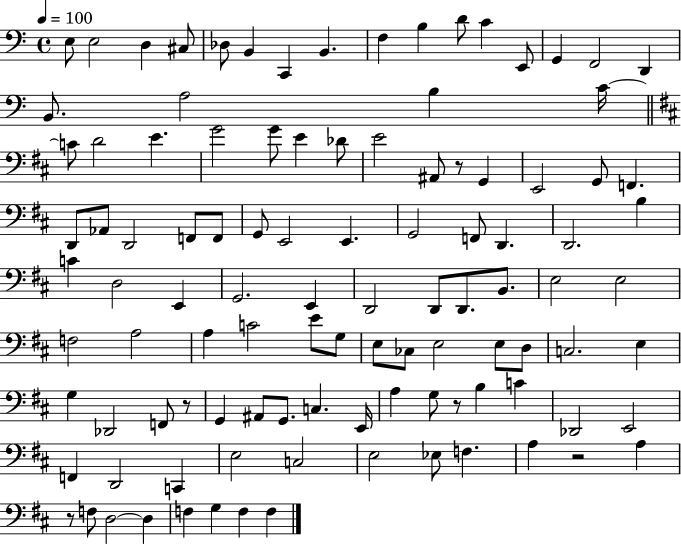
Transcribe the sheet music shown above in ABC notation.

X:1
T:
M:C
L:1/8
Q:1/4=100
K:C clef=bass
E, E,4 D,2 ^C, | _D, B,,2 C,,2 B,,3 | F,2 B,2 D C2 E,, | G,,2 F,,4 D,,2 |
B,,3/2 A,4 B,2 C/2- ||
K:Bm clef=bass
=C D4 E3 | G4 G E2 _D | E4 ^A,, z G,,2 | E,,4 G,, =F,,3 |
D,, _A,, D,,4 =F,, =F,, | G,, E,,4 E,,3 | G,,4 =F,, D,,3 | D,,6 B,2 |
=C2 D,4 E,,2 | G,,6 E,,2 | D,,4 D,, D,,3/2 B,,3/2 | E,4 E,4 |
=F,4 A,4 | A,2 =C4 E G, | E, _C, E,4 E, D, | =C,6 E,2 |
G,2 _D,,4 =F,, z | G,,2 ^A,, G,,3/2 =C,3 E,,/2 | A,2 G, z B,2 =C2 | _D,,4 E,,4 |
=F,,2 D,,4 =C,,2 | E,4 =C,4 | E,4 _E, =F,3 | A,2 z4 A,2 |
z =F, D,4- D,2 | =F,2 G,2 =F,2 =F,2 |]